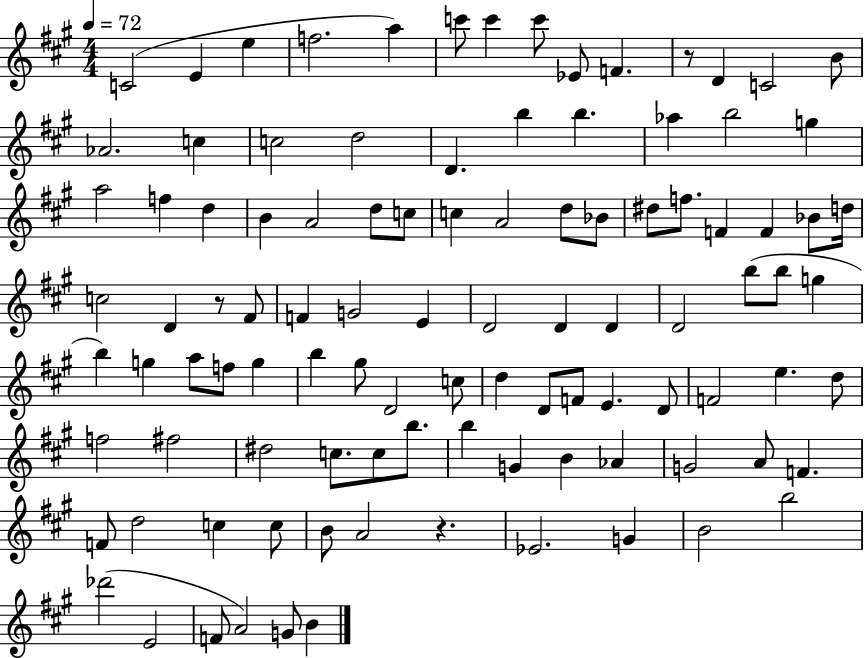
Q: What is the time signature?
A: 4/4